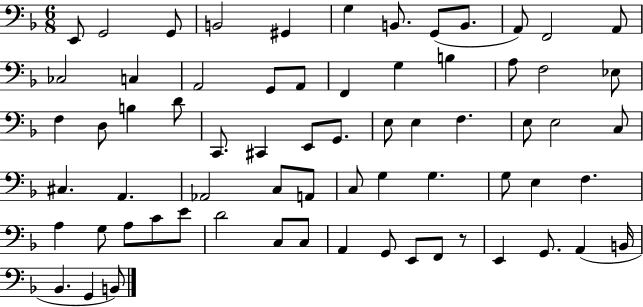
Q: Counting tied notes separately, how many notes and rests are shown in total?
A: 68